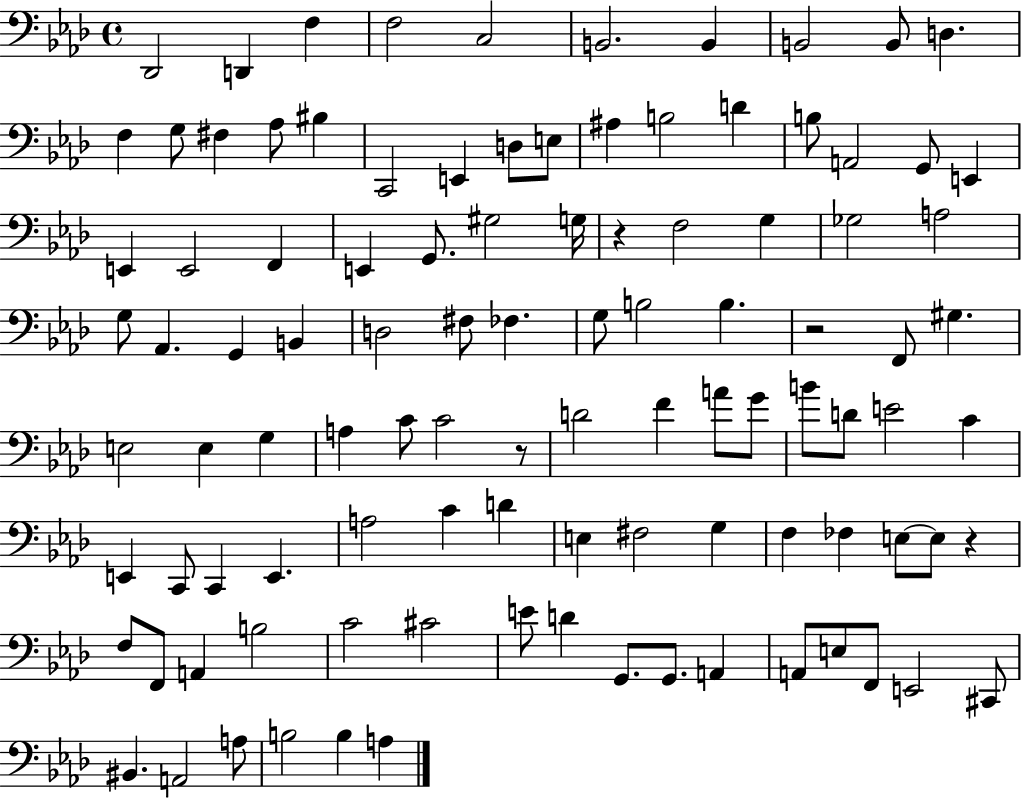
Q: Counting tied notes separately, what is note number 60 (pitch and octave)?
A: B4